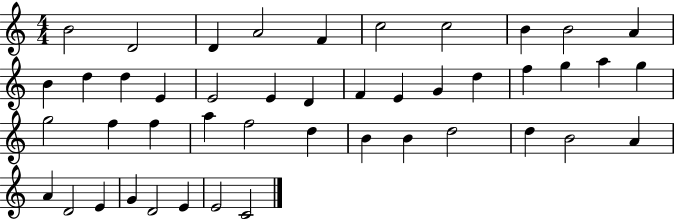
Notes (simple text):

B4/h D4/h D4/q A4/h F4/q C5/h C5/h B4/q B4/h A4/q B4/q D5/q D5/q E4/q E4/h E4/q D4/q F4/q E4/q G4/q D5/q F5/q G5/q A5/q G5/q G5/h F5/q F5/q A5/q F5/h D5/q B4/q B4/q D5/h D5/q B4/h A4/q A4/q D4/h E4/q G4/q D4/h E4/q E4/h C4/h